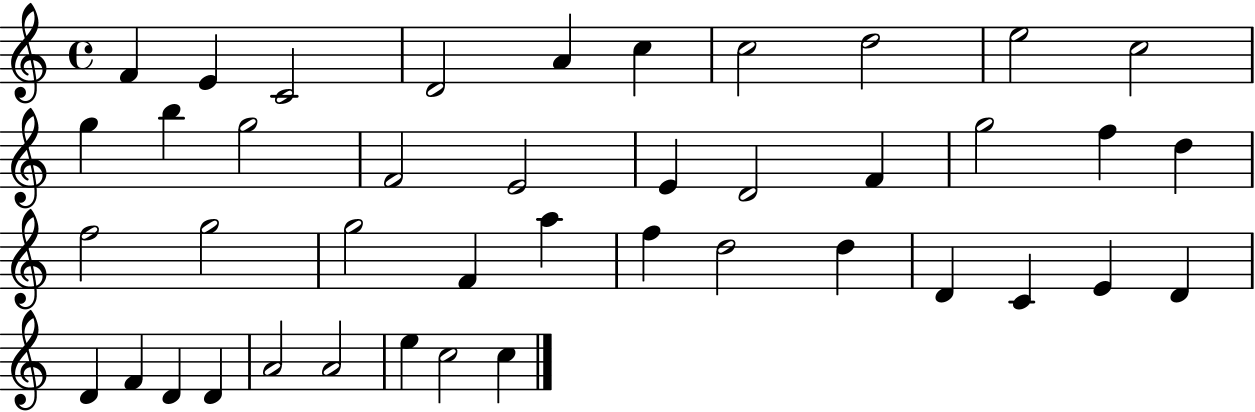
X:1
T:
M:C
L:1/8
K:C
F2 E2 C4 | D4 A2 c2 | c4 d4 | e4 c4 |
g2 b2 g4 | F4 E4 | E2 D4 F2 | g4 f2 d2 |
f4 g4 | g4 F2 a2 | f2 d4 d2 | D2 C2 E2 D2 |
D2 F2 D2 D2 | A4 A4 | e2 c4 c2 |]